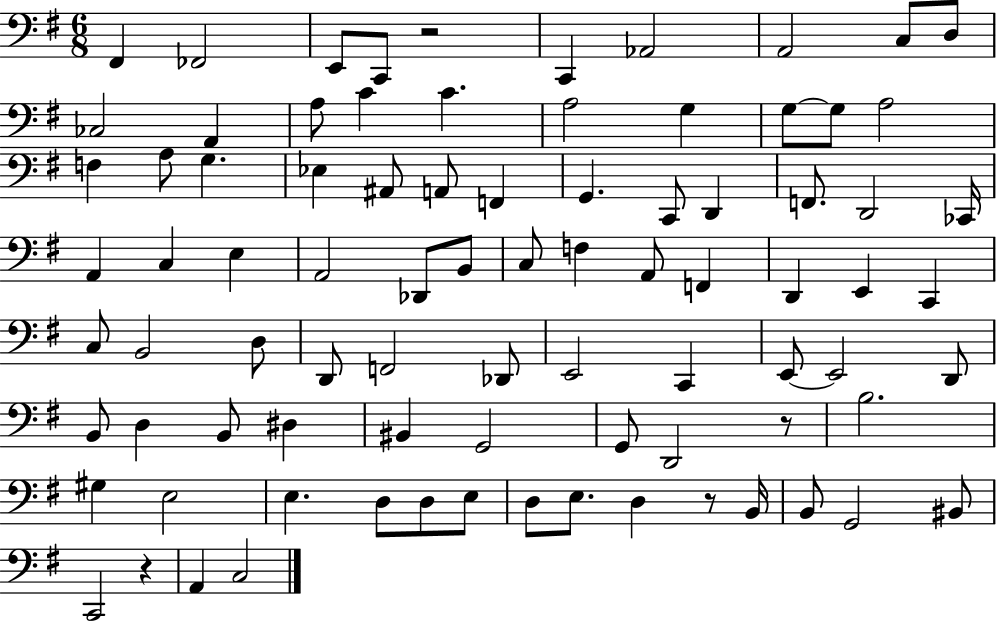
F#2/q Fb2/h E2/e C2/e R/h C2/q Ab2/h A2/h C3/e D3/e Cb3/h A2/q A3/e C4/q C4/q. A3/h G3/q G3/e G3/e A3/h F3/q A3/e G3/q. Eb3/q A#2/e A2/e F2/q G2/q. C2/e D2/q F2/e. D2/h Cb2/s A2/q C3/q E3/q A2/h Db2/e B2/e C3/e F3/q A2/e F2/q D2/q E2/q C2/q C3/e B2/h D3/e D2/e F2/h Db2/e E2/h C2/q E2/e E2/h D2/e B2/e D3/q B2/e D#3/q B#2/q G2/h G2/e D2/h R/e B3/h. G#3/q E3/h E3/q. D3/e D3/e E3/e D3/e E3/e. D3/q R/e B2/s B2/e G2/h B#2/e C2/h R/q A2/q C3/h